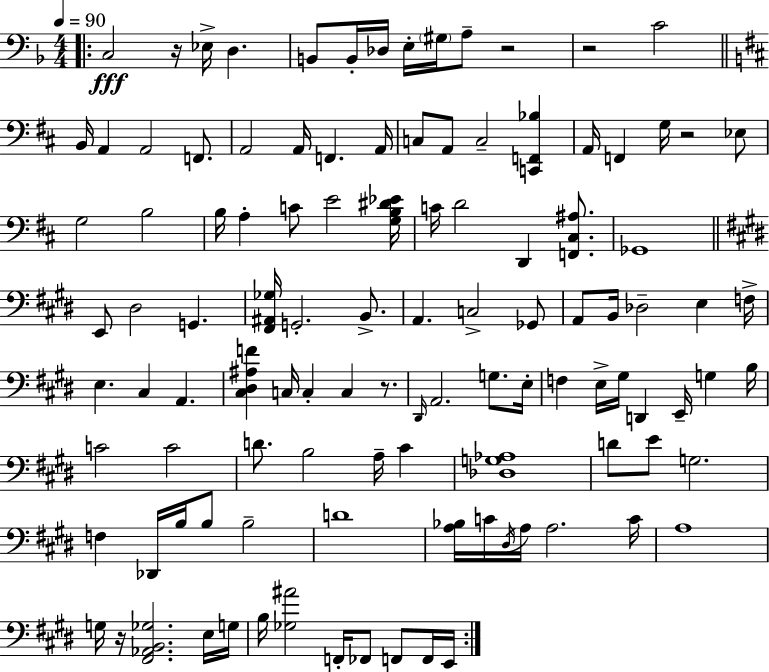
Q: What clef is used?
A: bass